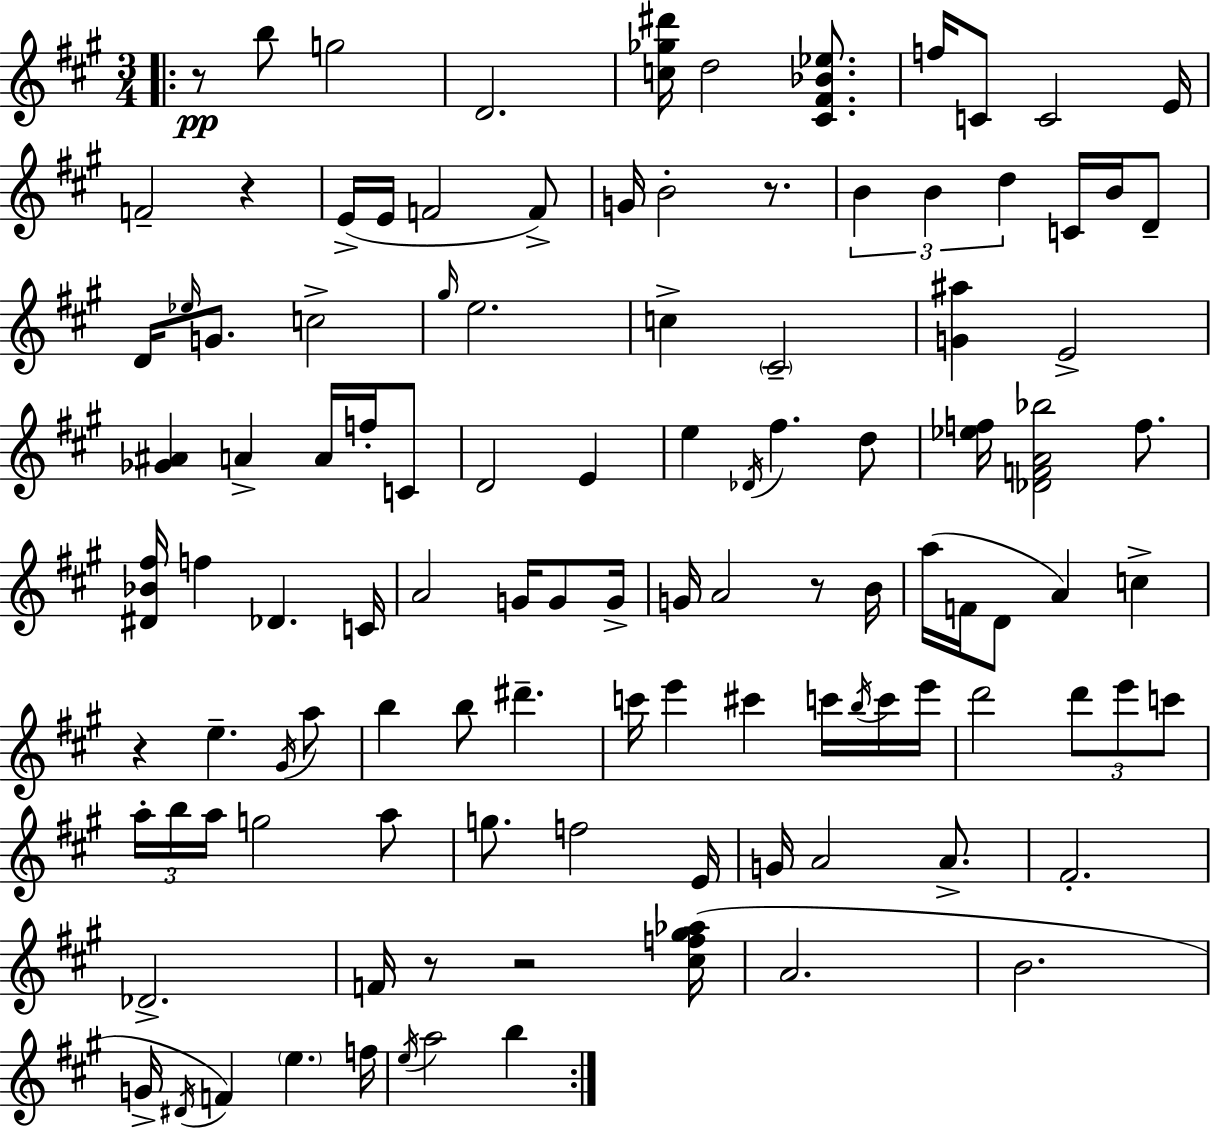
R/e B5/e G5/h D4/h. [C5,Gb5,D#6]/s D5/h [C#4,F#4,Bb4,Eb5]/e. F5/s C4/e C4/h E4/s F4/h R/q E4/s E4/s F4/h F4/e G4/s B4/h R/e. 3(B4/q B4/q D5/q) C4/s B4/s D4/e D4/s {Eb5/s} G4/e. C5/h {G#5/s} E5/h. C5/q C#4/h [G4,A#5]/q E4/h [Gb4,A#4]/q A4/q A4/s F5/s C4/e D4/h E4/q E5/q {Db4/s} F#5/q. D5/e [Eb5,F5]/s [Db4,F4,A4,Bb5]/h F5/e. [D#4,Bb4,F#5]/s F5/q Db4/q. C4/s A4/h G4/s G4/e G4/s G4/s A4/h R/e B4/s A5/s F4/s D4/e A4/q C5/q R/q E5/q. {G#4/s} A5/e B5/q B5/e D#6/q. C6/s E6/q C#6/q C6/s {B5/s} C6/s E6/s D6/h 3(D6/e E6/e C6/e) 3(A5/s B5/s A5/s) G5/h A5/e G5/e. F5/h E4/s G4/s A4/h A4/e. F#4/h. Db4/h. F4/s R/e R/h [C#5,F5,G#5,Ab5]/s A4/h. B4/h. G4/s {D#4/s} F4/q E5/q. F5/s {E5/s} A5/h B5/q